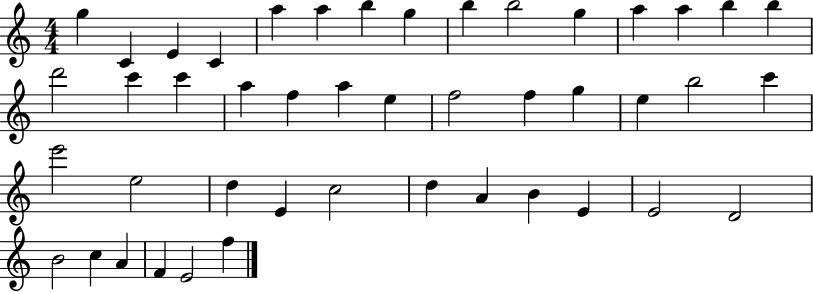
{
  \clef treble
  \numericTimeSignature
  \time 4/4
  \key c \major
  g''4 c'4 e'4 c'4 | a''4 a''4 b''4 g''4 | b''4 b''2 g''4 | a''4 a''4 b''4 b''4 | \break d'''2 c'''4 c'''4 | a''4 f''4 a''4 e''4 | f''2 f''4 g''4 | e''4 b''2 c'''4 | \break e'''2 e''2 | d''4 e'4 c''2 | d''4 a'4 b'4 e'4 | e'2 d'2 | \break b'2 c''4 a'4 | f'4 e'2 f''4 | \bar "|."
}